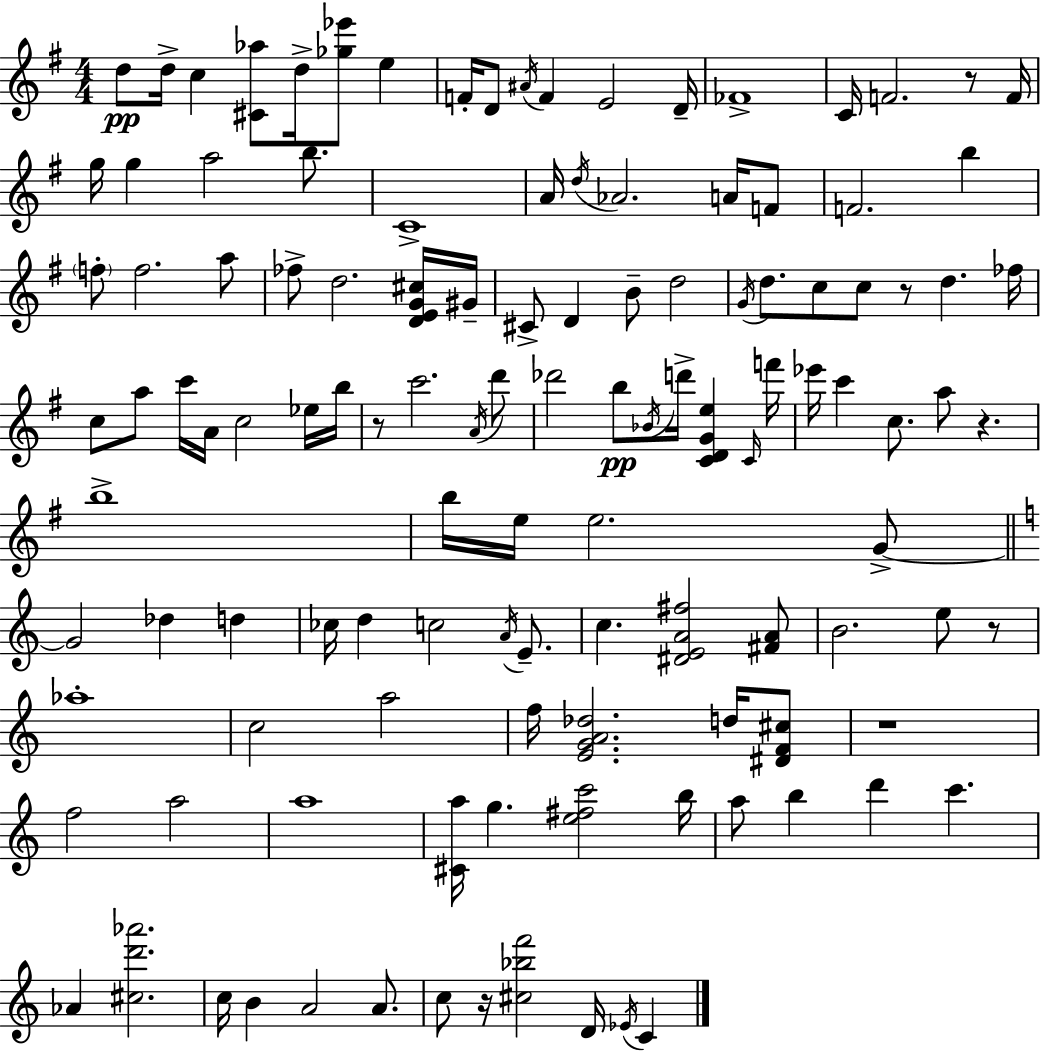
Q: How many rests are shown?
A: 7